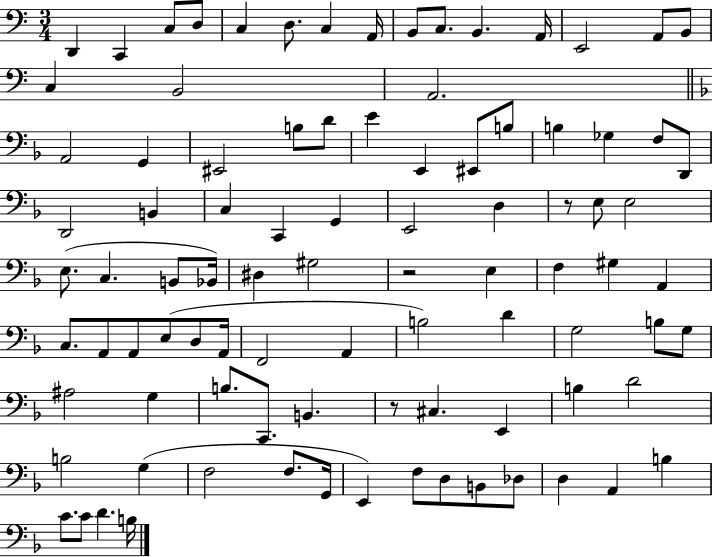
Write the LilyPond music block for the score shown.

{
  \clef bass
  \numericTimeSignature
  \time 3/4
  \key c \major
  d,4 c,4 c8 d8 | c4 d8. c4 a,16 | b,8 c8. b,4. a,16 | e,2 a,8 b,8 | \break c4 b,2 | a,2. | \bar "||" \break \key f \major a,2 g,4 | eis,2 b8 d'8 | e'4 e,4 eis,8 b8 | b4 ges4 f8 d,8 | \break d,2 b,4 | c4 c,4 g,4 | e,2 d4 | r8 e8 e2 | \break e8.( c4. b,8 bes,16) | dis4 gis2 | r2 e4 | f4 gis4 a,4 | \break c8. a,8 a,8 e8( d8 a,16 | f,2 a,4 | b2) d'4 | g2 b8 g8 | \break ais2 g4 | b8. c,8. b,4. | r8 cis4. e,4 | b4 d'2 | \break b2 g4( | f2 f8. g,16 | e,4) f8 d8 b,8 des8 | d4 a,4 b4 | \break c'8. c'8 d'4. b16 | \bar "|."
}